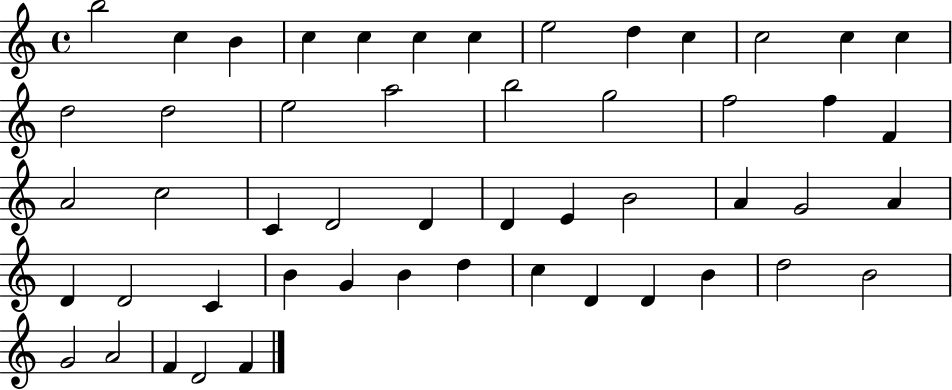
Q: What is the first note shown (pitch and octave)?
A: B5